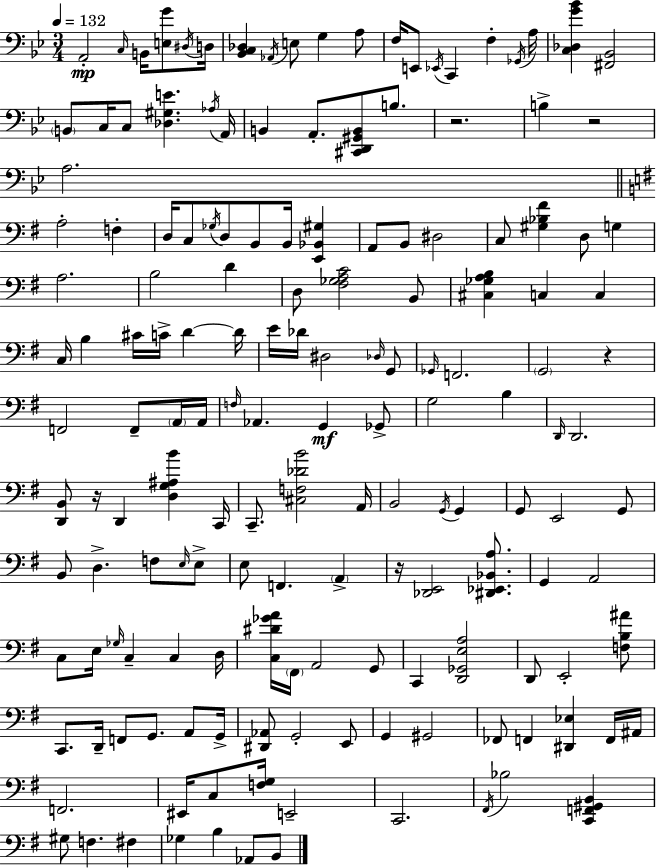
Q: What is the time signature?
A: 3/4